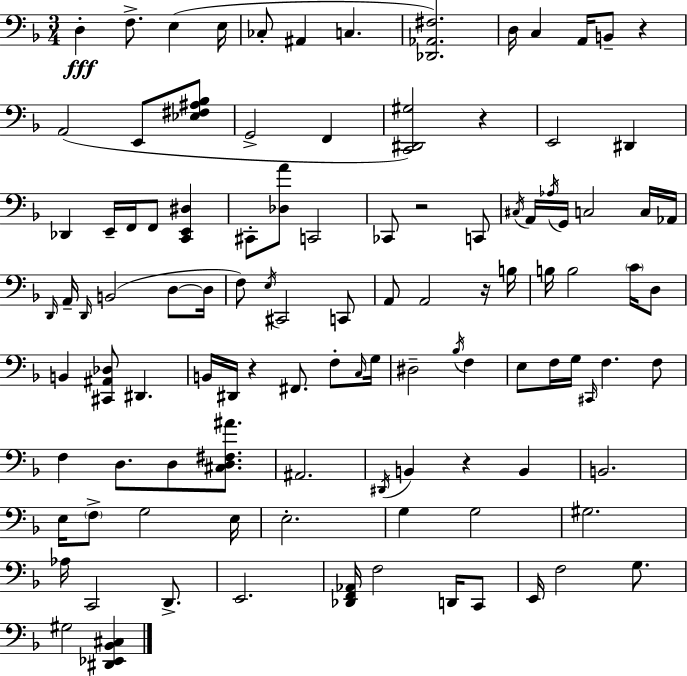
X:1
T:
M:3/4
L:1/8
K:Dm clef=bass
!fff!.D,2 !accent!F,3/2 (E,2 E,/2 | ._C, ^A,,2 =C,3 | [_D,,_A,,^F,]6) | D,/2 C,2 A,,/2 !tenuto!=B,, z2 |
(A,,4 E,, [_E,^F,^A,B,] | !accent!G,,4 F,,2 | [C,,^D,,^G,]4) z2 | E,,4 ^D,,2 |
_D,,2 !tenuto!E,,/2 F,,/2 F,, [C,,E,,^D,]2 | .^C,, [_D,A] =C,,4 | _C,, z4 =C,, | {/^C,/2} A,,/2 {/_A,/2} G,,/2 =C,4 =C,/2 _A,,/2 |
{D,,/2} !tenuto!A,,/2 {D,,/2} (=B,,4 D,- D,/2 | F,) {/E,/2} ^C,,4 =C,, | A,, A,,4 z/2 =B,/2 | =B,/2 =B,4 C/2 D, |
=B,,2 [^C,,^A,,_D,] ^D,,3 | =B,,/2 ^D,,/2 z2 ^F,,3/2 .=F, {C,/2} G,/2 | !tenuto!^D,4 {/B,/2} F,2 | E, F,/2 G,/2 {^C,,/2} F,3 F, |
F,2 D,3/2 D, [^C,D,^F,^A]3/2 | ^A,,6 | {/^D,,/2} =B,,2 z2 =B,,2 | =B,,6 |
E,/2 !accent!F, G,4 E,/2 | .E,6 | G,2 G,4 | ^G,6 |
_A,/2 C,,4 !accent!D,,3/2 | E,,6 | [_D,,F,,_A,,]/2 F,4 =D,,/2 C,, | E,,/2 F,4 G,3/2 |
^G,4 [^D,,_E,,B,,^C,]2 |]